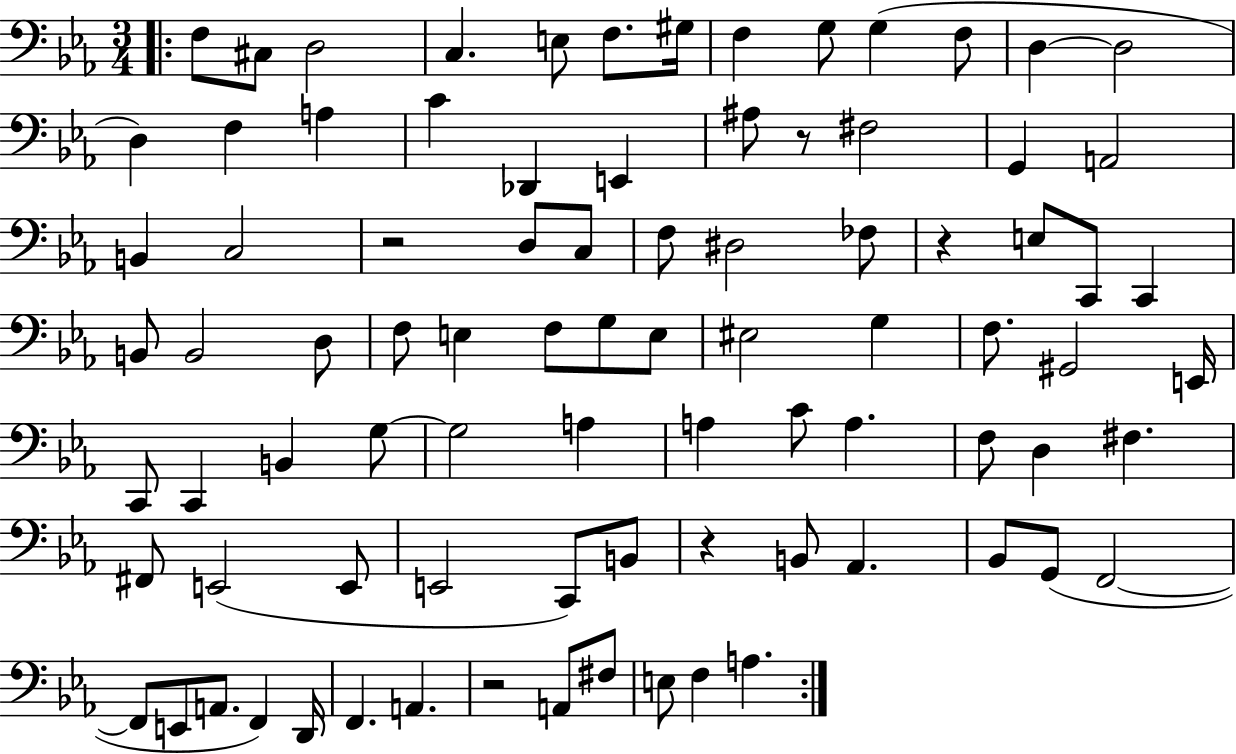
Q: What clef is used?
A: bass